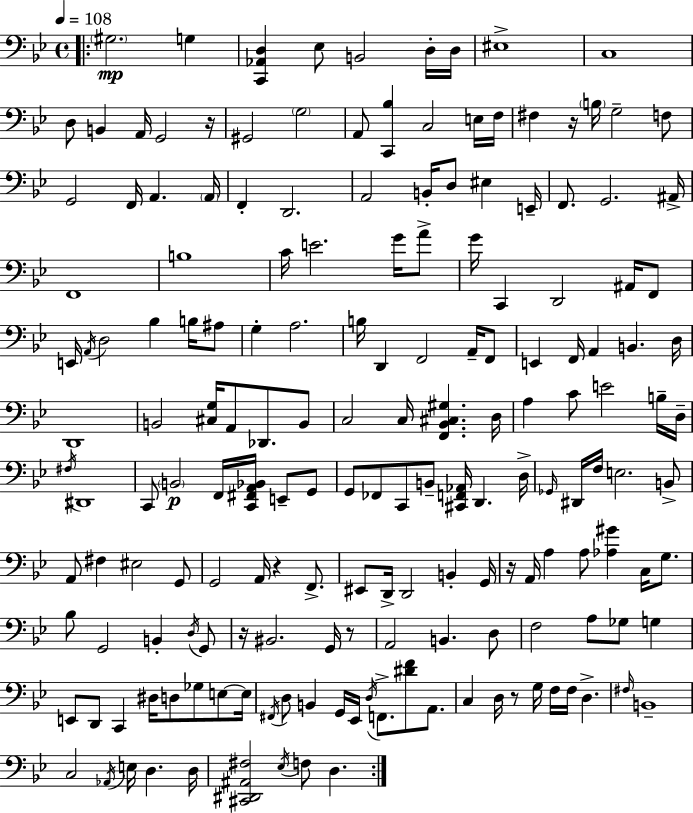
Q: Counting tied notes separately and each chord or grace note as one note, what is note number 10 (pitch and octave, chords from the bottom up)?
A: D3